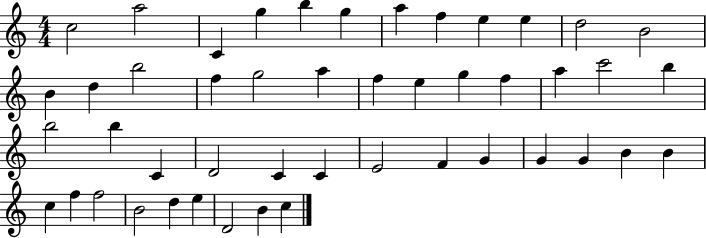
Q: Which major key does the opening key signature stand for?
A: C major